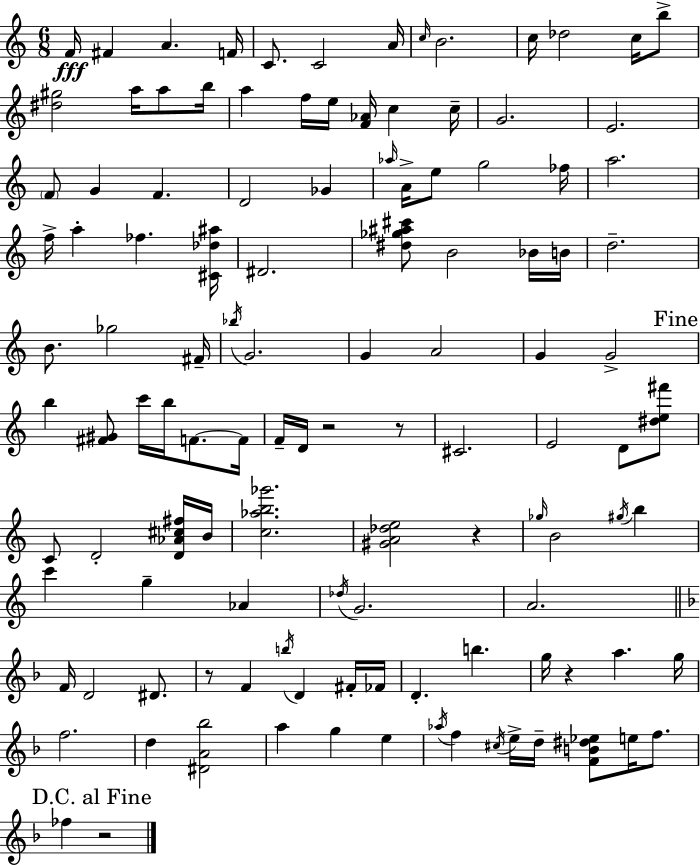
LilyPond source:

{
  \clef treble
  \numericTimeSignature
  \time 6/8
  \key c \major
  f'16\fff fis'4 a'4. f'16 | c'8. c'2 a'16 | \grace { c''16 } b'2. | c''16 des''2 c''16 b''8-> | \break <dis'' gis''>2 a''16 a''8 b''16 | a''4 f''16 e''16 <f' aes'>16 c''4 c''16-- | g'2. | e'2. | \break \parenthesize f'8 g'4 f'4. | d'2 ges'4 | \grace { aes''16 } a'16-> e''8 g''2 fes''16 | a''2. | \break f''16-> a''4-. fes''4. <cis' des'' ais''>16 | dis'2. | <dis'' ges'' ais'' cis'''>8 b'2 bes'16 b'16 | d''2.-- | \break b'8. ges''2 fis'16-- | \acciaccatura { bes''16 } g'2. | g'4 a'2 | g'4 g'2-> | \break \once \override Score.RehearsalMark.break-visibility = #begin-of-line-invisible \once \override Score.RehearsalMark.self-alignment-X = #RIGHT \mark "Fine" b''4 <fis' gis'>8 c'''16 b''16 f'8.~ f'16 | f'16-- d'16 r2 r8 | cis'2. | e'2 d'8 <dis'' e'' fis'''>8 | \break c'8 d'2-. <d' aes' cis'' fis''>16 b'16 | <c'' aes'' b'' ges'''>2. | <gis' a' des'' e''>2 r4 | \grace { ges''16 } b'2 \acciaccatura { gis''16 } b''4 | \break c'''4 g''4-- aes'4 | \acciaccatura { des''16 } g'2. | a'2. | \bar "||" \break \key f \major f'16 d'2 dis'8. | r8 f'4 \acciaccatura { b''16 } d'4 fis'16-. fes'16 | d'4.-. b''4. | g''16 r4 a''4. g''16 | \break f''2. | d''4 <dis' a' bes''>2 | a''4 g''4 e''4 | \acciaccatura { aes''16 } f''4 \acciaccatura { cis''16 } e''16-> d''16-- <f' b' dis'' ees''>8 e''16 f''8. | \break fes''4 r2 | \once \override Score.RehearsalMark.break-visibility = #begin-of-line-invisible \once \override Score.RehearsalMark.self-alignment-X = #RIGHT \mark "D.C. al Fine" \bar "|."
}